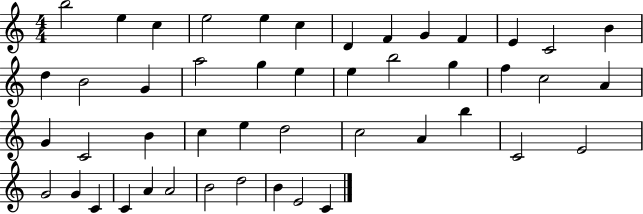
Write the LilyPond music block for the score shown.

{
  \clef treble
  \numericTimeSignature
  \time 4/4
  \key c \major
  b''2 e''4 c''4 | e''2 e''4 c''4 | d'4 f'4 g'4 f'4 | e'4 c'2 b'4 | \break d''4 b'2 g'4 | a''2 g''4 e''4 | e''4 b''2 g''4 | f''4 c''2 a'4 | \break g'4 c'2 b'4 | c''4 e''4 d''2 | c''2 a'4 b''4 | c'2 e'2 | \break g'2 g'4 c'4 | c'4 a'4 a'2 | b'2 d''2 | b'4 e'2 c'4 | \break \bar "|."
}